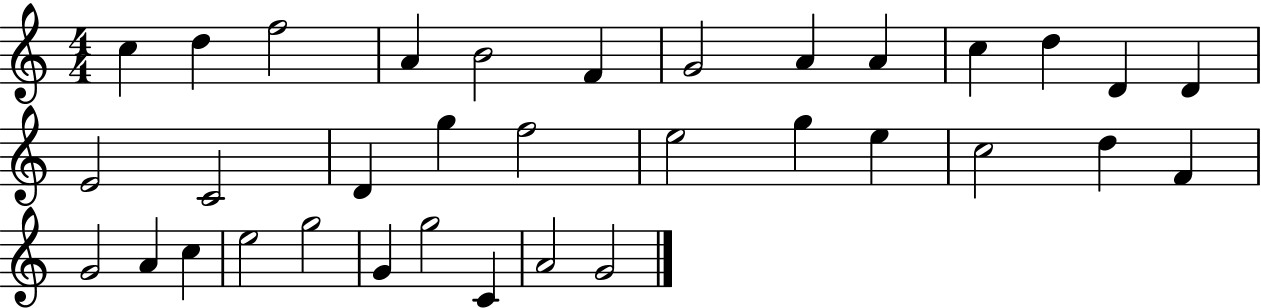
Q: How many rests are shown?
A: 0